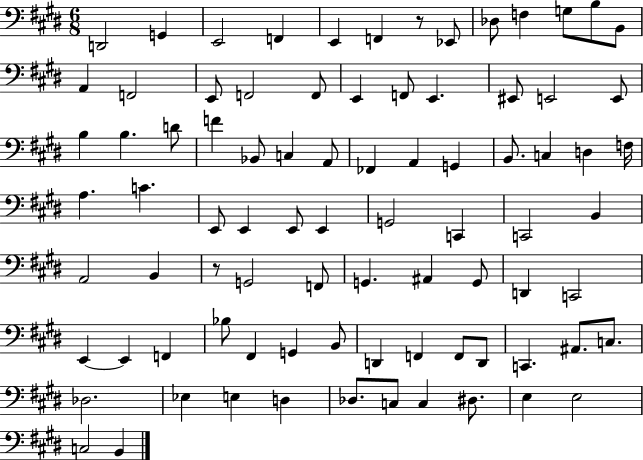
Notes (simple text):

D2/h G2/q E2/h F2/q E2/q F2/q R/e Eb2/e Db3/e F3/q G3/e B3/e B2/e A2/q F2/h E2/e F2/h F2/e E2/q F2/e E2/q. E#2/e E2/h E2/e B3/q B3/q. D4/e F4/q Bb2/e C3/q A2/e Fb2/q A2/q G2/q B2/e. C3/q D3/q F3/s A3/q. C4/q. E2/e E2/q E2/e E2/q G2/h C2/q C2/h B2/q A2/h B2/q R/e G2/h F2/e G2/q. A#2/q G2/e D2/q C2/h E2/q E2/q F2/q Bb3/e F#2/q G2/q B2/e D2/q F2/q F2/e D2/e C2/q. A#2/e. C3/e. Db3/h. Eb3/q E3/q D3/q Db3/e. C3/e C3/q D#3/e. E3/q E3/h C3/h B2/q